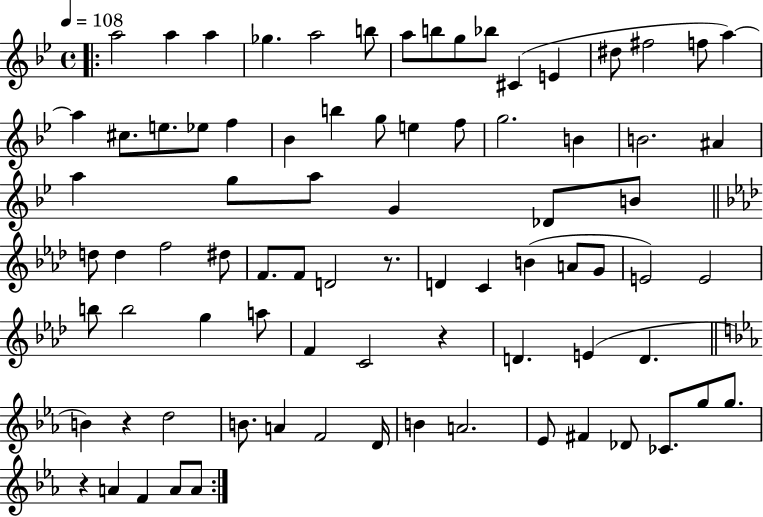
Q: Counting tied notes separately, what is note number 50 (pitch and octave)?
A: E4